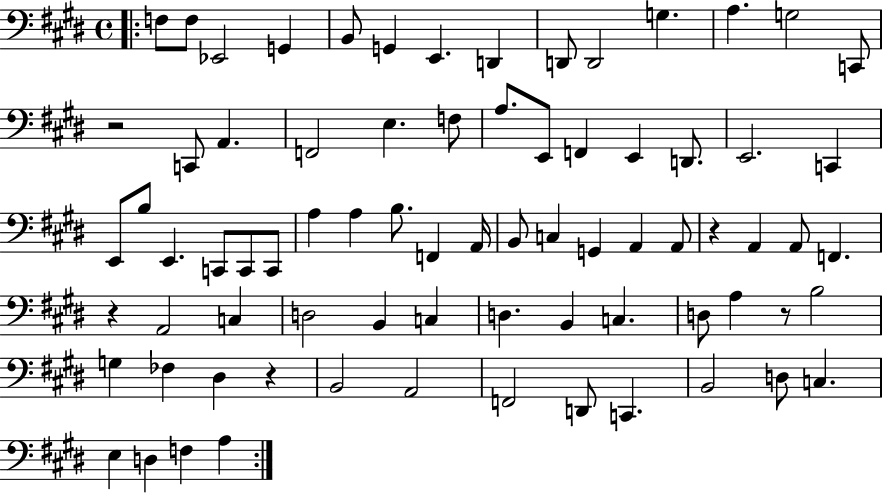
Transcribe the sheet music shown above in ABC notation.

X:1
T:
M:C
L:1/8
K:E clef=bass
|: =F, =F, _E,,4 =G,,2 | B,, =G,,2 E,,3 =D,,2 | =D,, =D,,4 =G,3 | A,3 =G,4 =C,, |
z4 =C,, A,,3 | =F,,4 E,3 =F, | A,3/2 E,, =F,,2 E,,2 =D,,3/2 | E,,6 =C,,2 |
E,, B, E,,3 =C,, =C,, =C,, | A,2 A,2 B,3/2 =F,,2 A,,/2 | B,, =C,2 =G,,2 A,,2 A,, | z2 A,,2 A,, =F,,3 |
z2 A,,4 =C,2 | =D,4 B,,2 =C,2 | =D,3 B,,2 =C,3 | =D, A,2 z B,4 |
=G,2 _F,2 D,2 z2 | B,,4 A,,4 | =F,,4 =D,, =C,,3 | B,,4 =D, =C,3 |
E,2 =D,2 =F,2 A,2 :|